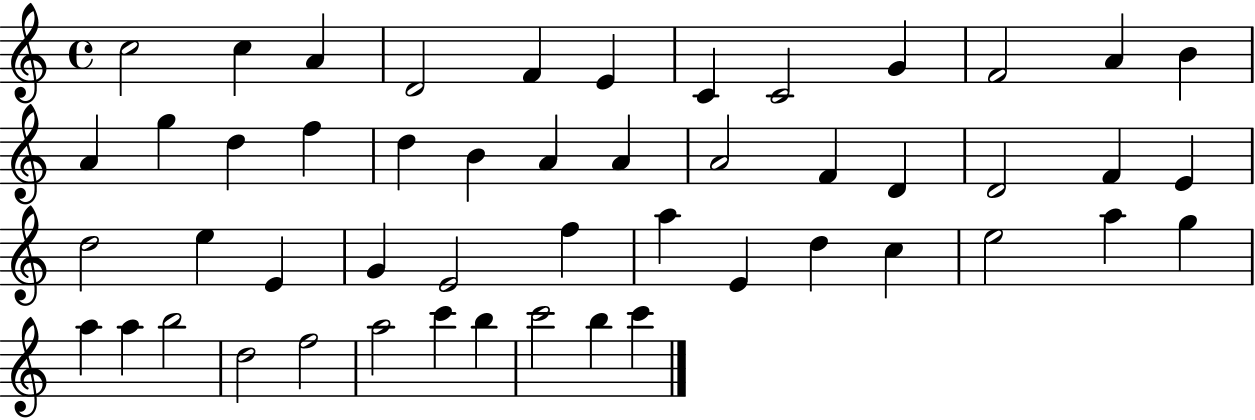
X:1
T:
M:C
L:1/8
K:C
c4 c2 A2 | D4 F2 E2 | C2 C4 G2 | F4 A2 B2 |
A2 g2 d2 f2 | d2 B2 A2 A2 | A4 F2 D2 | D4 F2 E2 |
d4 e2 E2 | G2 E4 f2 | a2 E2 d2 c2 | e4 a2 g2 |
a2 a2 b4 | d4 f4 | a4 c'2 b2 | c'4 b2 c'2 |]